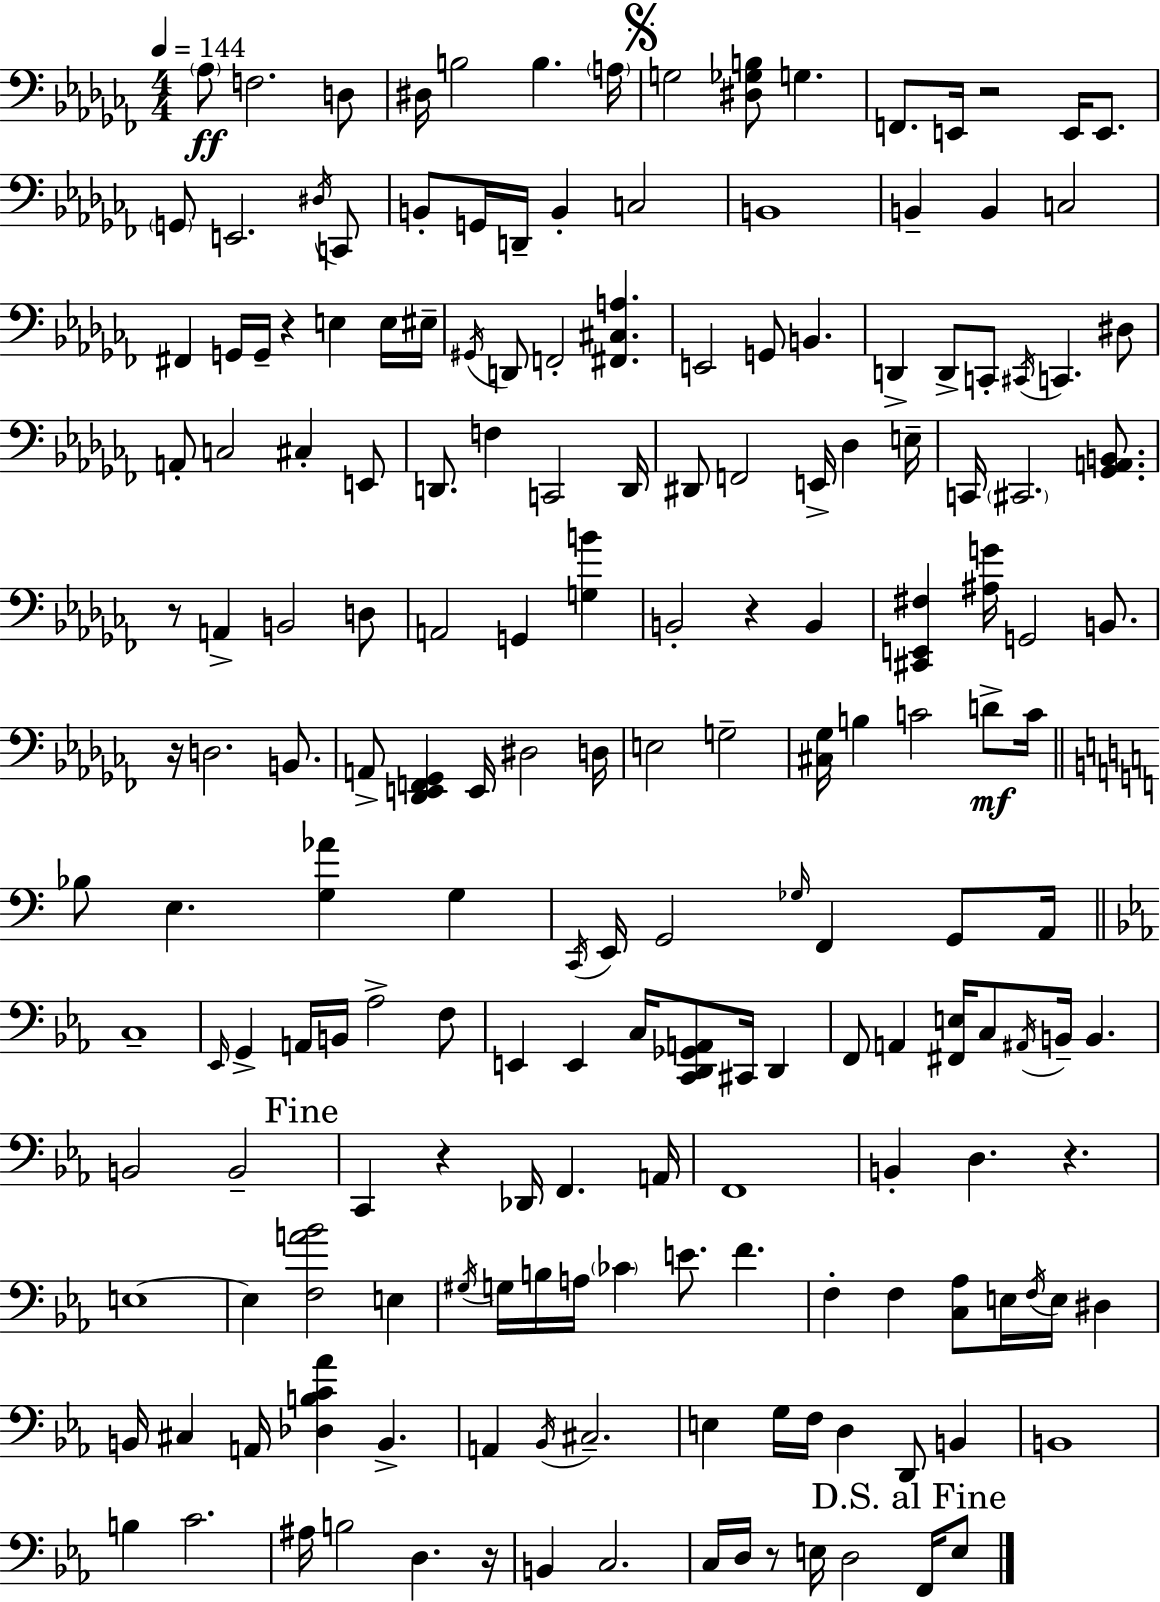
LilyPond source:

{
  \clef bass
  \numericTimeSignature
  \time 4/4
  \key aes \minor
  \tempo 4 = 144
  \parenthesize aes8\ff f2. d8 | dis16 b2 b4. \parenthesize a16 | \mark \markup { \musicglyph "scripts.segno" } g2 <dis ges b>8 g4. | f,8. e,16 r2 e,16 e,8. | \break \parenthesize g,8 e,2. \acciaccatura { dis16 } c,8 | b,8-. g,16 d,16-- b,4-. c2 | b,1 | b,4-- b,4 c2 | \break fis,4 g,16 g,16-- r4 e4 e16 eis16-- | \acciaccatura { gis,16 } d,8 f,2-. <fis, cis a>4. | e,2 g,8 b,4. | d,4-> d,8-> c,8-. \acciaccatura { cis,16 } c,4. dis8 | \break a,8-. c2 cis4-. e,8 | d,8. f4 c,2 d,16 | dis,8 f,2 e,16-> des4 e16-- | c,16 \parenthesize cis,2. <ges, a, b,>8. | \break r8 a,4-> b,2 d8 | a,2 g,4 <g b'>4 | b,2-. r4 b,4 | <cis, e, fis>4 <ais g'>16 g,2 b,8. | \break r16 d2. b,8. | a,8-> <des, e, f, ges,>4 e,16 dis2 d16 | e2 g2-- | <cis ges>16 b4 c'2 d'8->\mf c'16 | \break \bar "||" \break \key a \minor bes8 e4. <g aes'>4 g4 | \acciaccatura { c,16 } e,16 g,2 \grace { ges16 } f,4 g,8 a,16 | \bar "||" \break \key ees \major c1-- | \grace { ees,16 } g,4-> a,16 b,16 aes2-> f8 | e,4 e,4 c16 <c, d, ges, a,>8 cis,16 d,4 | f,8 a,4 <fis, e>16 c8 \acciaccatura { ais,16 } b,16-- b,4. | \break b,2 b,2-- | \once \override Score.RehearsalMark.break-visibility = #begin-of-line-invisible \once \override Score.RehearsalMark.self-alignment-X = #RIGHT \mark "Fine" c,4 r4 des,16 f,4. a,16 | f,1 | b,4-. d4. r4. | \break e1~ | e4 <f a' bes'>2 e4 | \acciaccatura { gis16 } g16 b16 a16 \parenthesize ces'4 e'8. f'4. | f4-. f4 <c aes>8 e16 \acciaccatura { f16 } e16 dis4 | \break b,16 cis4 a,16 <des b c' aes'>4 b,4.-> | a,4 \acciaccatura { bes,16 } cis2.-- | e4 g16 f16 d4 d,8 b,4 | b,1 | \break b4 c'2. | ais16 b2 d4. r16 | b,4 c2. | c16 d16 r8 e16 d2 f,16 e8 | \break \once \override Score.RehearsalMark.break-visibility = #begin-of-line-invisible \once \override Score.RehearsalMark.self-alignment-X = #RIGHT \mark "D.S. al Fine" \bar "|."
}